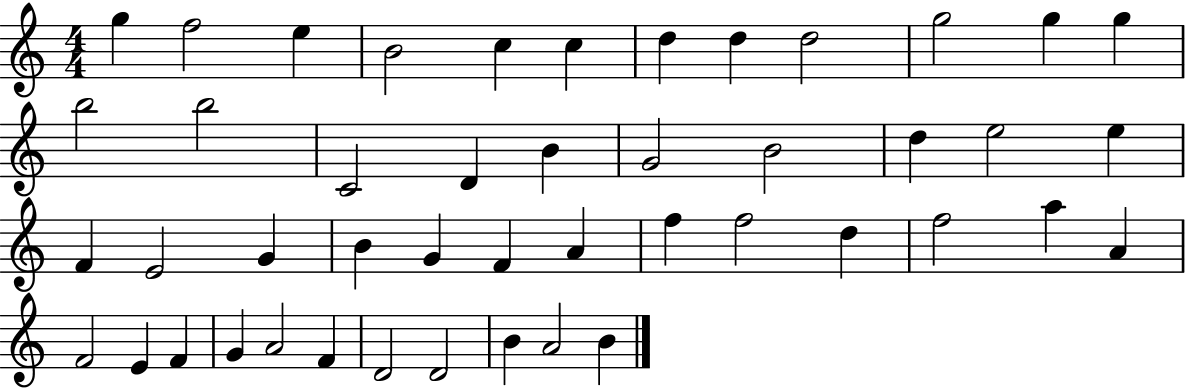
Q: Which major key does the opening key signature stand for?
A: C major